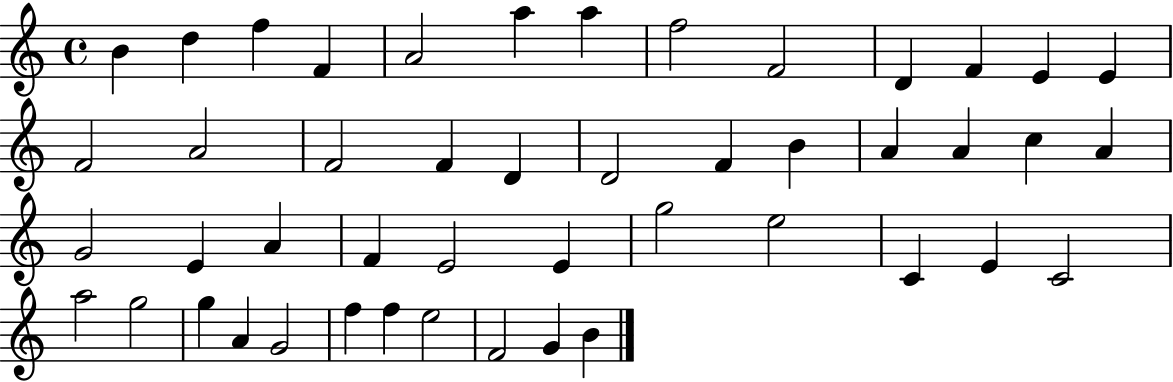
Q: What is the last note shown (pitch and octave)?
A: B4